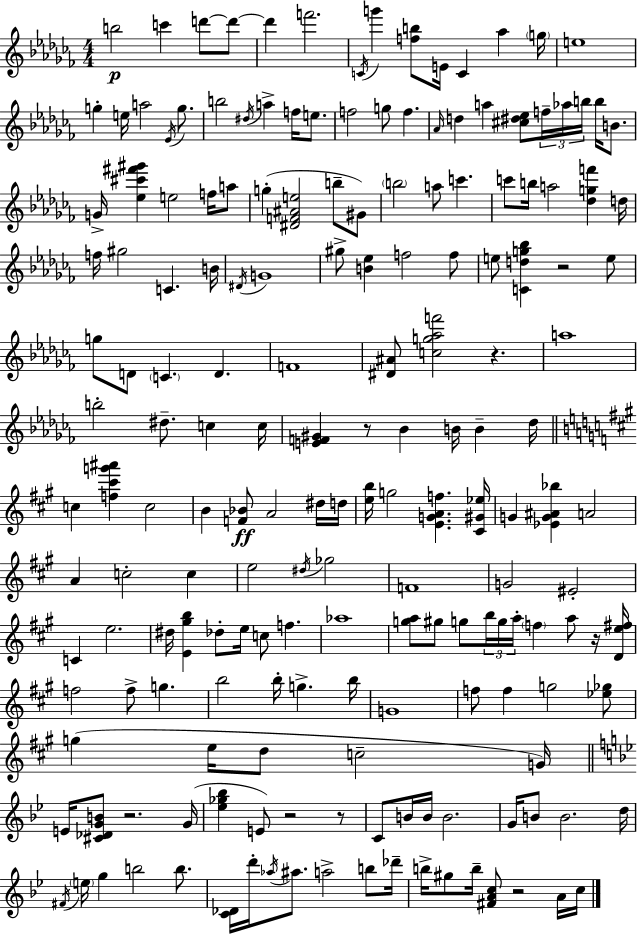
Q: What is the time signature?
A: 4/4